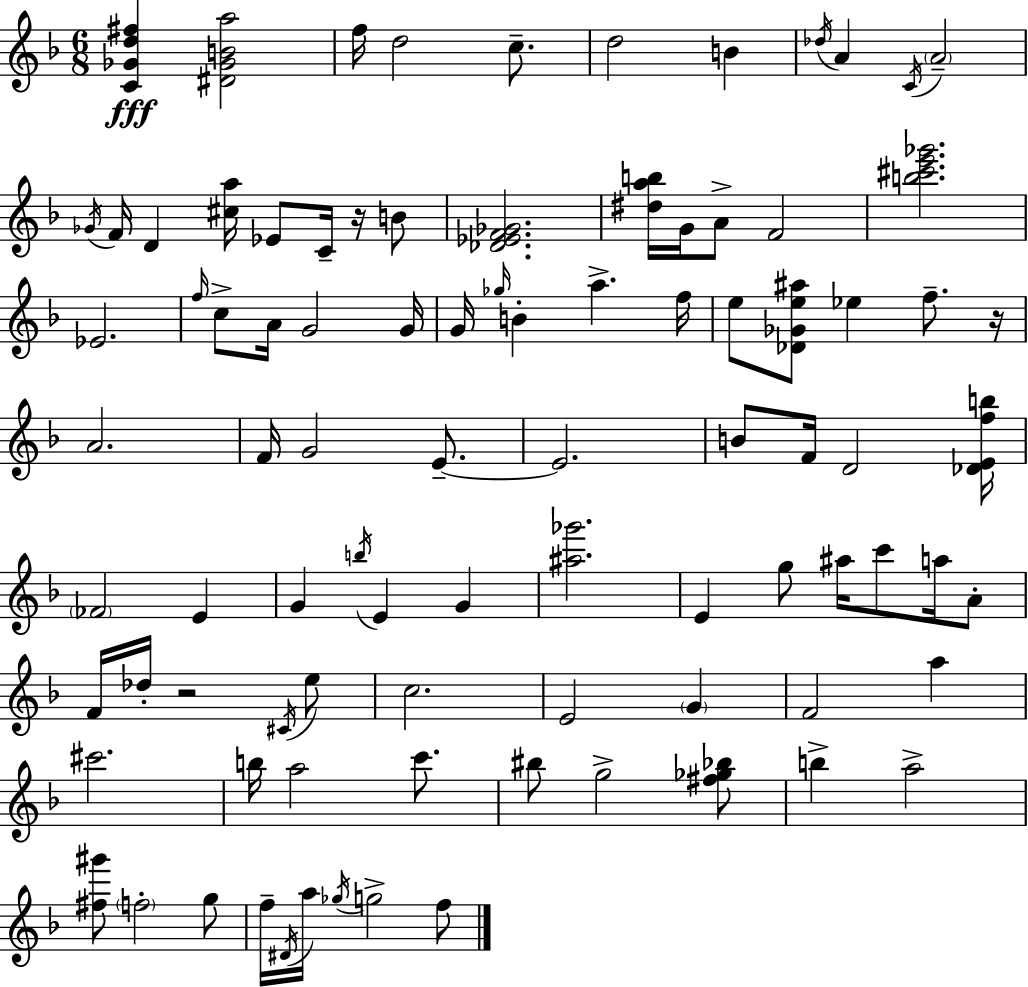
X:1
T:
M:6/8
L:1/8
K:Dm
!fff![C_Gd^f]2 [^D_G=Ba]4 | f/2 d4 !tenuto!c3/2 | d4 =B2 | {/_d/2} A2 {/C/2} !tenuto!A4 |
{/_G/2} F/2 D2 [^ca]/2 _E !tenuto!=C/2 z/2 =B | [_D_EF_G]6 | [^da=b]/2 G/2 !accent!A F4 | [=b^c'e'_g']6 |
_E6 | {f/2} !accent!c A/2 G4 G/2 | G/2 {_g/2} .=B2 !accent!a3 f/2 | e [_D_Ge^a] _e2 !tenuto!f3/2 z/2 |
A6 | F/2 G4 !tenuto!E3/2- | E6 | =B F/2 D4 [_DEf=b]/2 |
_F4 E2 | G2 {/=b/2} E2 G2 | [^a_g']6 | E2 g ^a/2 c' =a/2 .=A |
F/2 ._d/2 z4 {/^C/2} e | c6 | E4 G2 | F4 a2 |
^c'6 | =b/2 a4 c'3/2 | ^b !accent!g4 [^f_g_b] | !accent!=b2 !accent!a4 |
[^f^g'] .=f4 =g | !tenuto!f/2 {/^D/2} a/2 {/_g/2} !accent!=g4 f |]